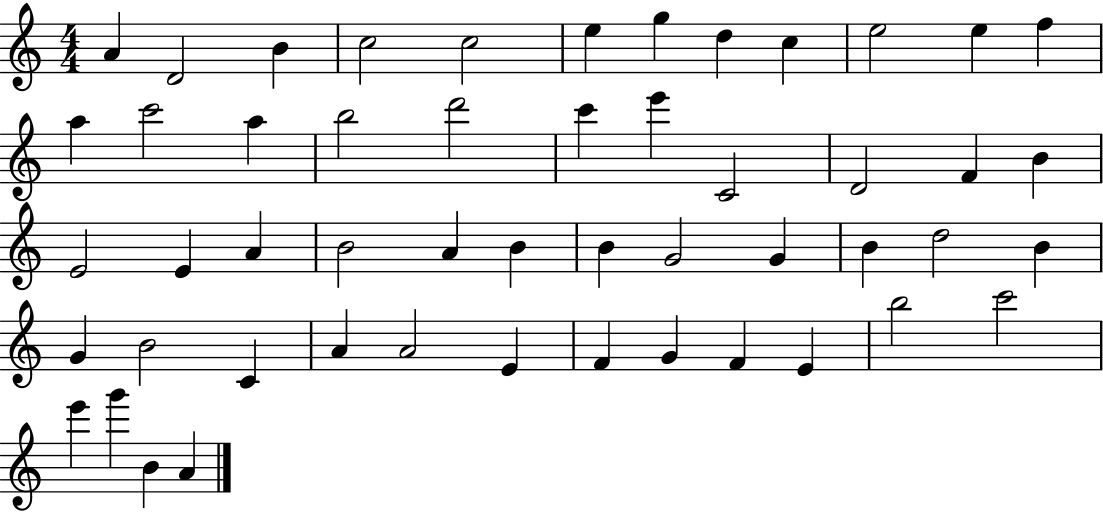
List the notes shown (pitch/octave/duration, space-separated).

A4/q D4/h B4/q C5/h C5/h E5/q G5/q D5/q C5/q E5/h E5/q F5/q A5/q C6/h A5/q B5/h D6/h C6/q E6/q C4/h D4/h F4/q B4/q E4/h E4/q A4/q B4/h A4/q B4/q B4/q G4/h G4/q B4/q D5/h B4/q G4/q B4/h C4/q A4/q A4/h E4/q F4/q G4/q F4/q E4/q B5/h C6/h E6/q G6/q B4/q A4/q